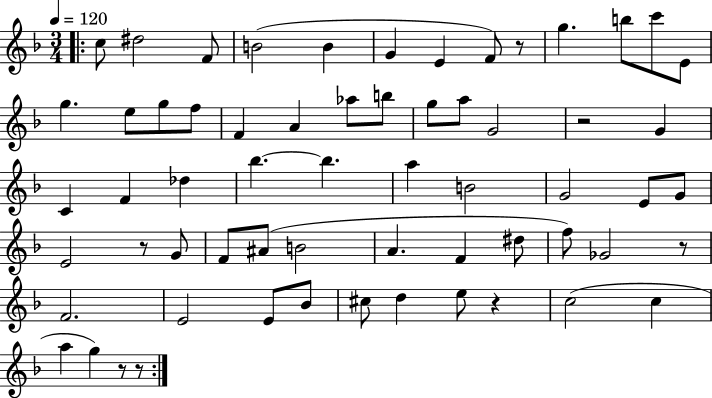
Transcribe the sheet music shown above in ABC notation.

X:1
T:
M:3/4
L:1/8
Q:1/4=120
K:F
|: c ^d4 F | (=B4 =B2 | G2 E2 F) z | g3 =b c' E |
g3 e g f | F2 A2 _a =b | g a G4 | z4 G2 |
C2 F2 _d2 | b3- b3 | a2 =B4 | G4 E G |
E4 z G | F (^A =B4 | A3 F2 ^d | f) _G4 z |
F6 | E4 E B | ^c d2 e z2 | (c4 c2 |
a2 g2) z z :|